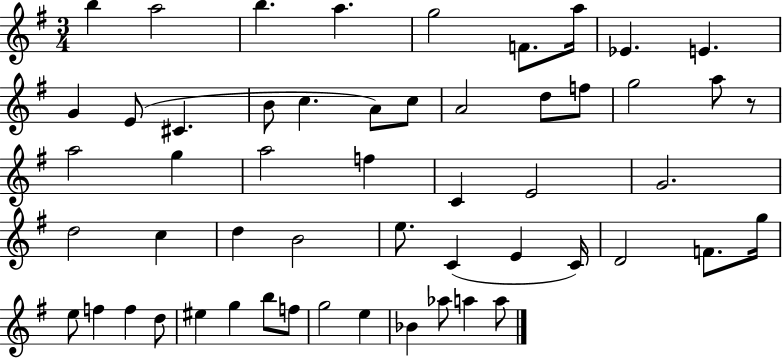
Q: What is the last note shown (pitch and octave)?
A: A5